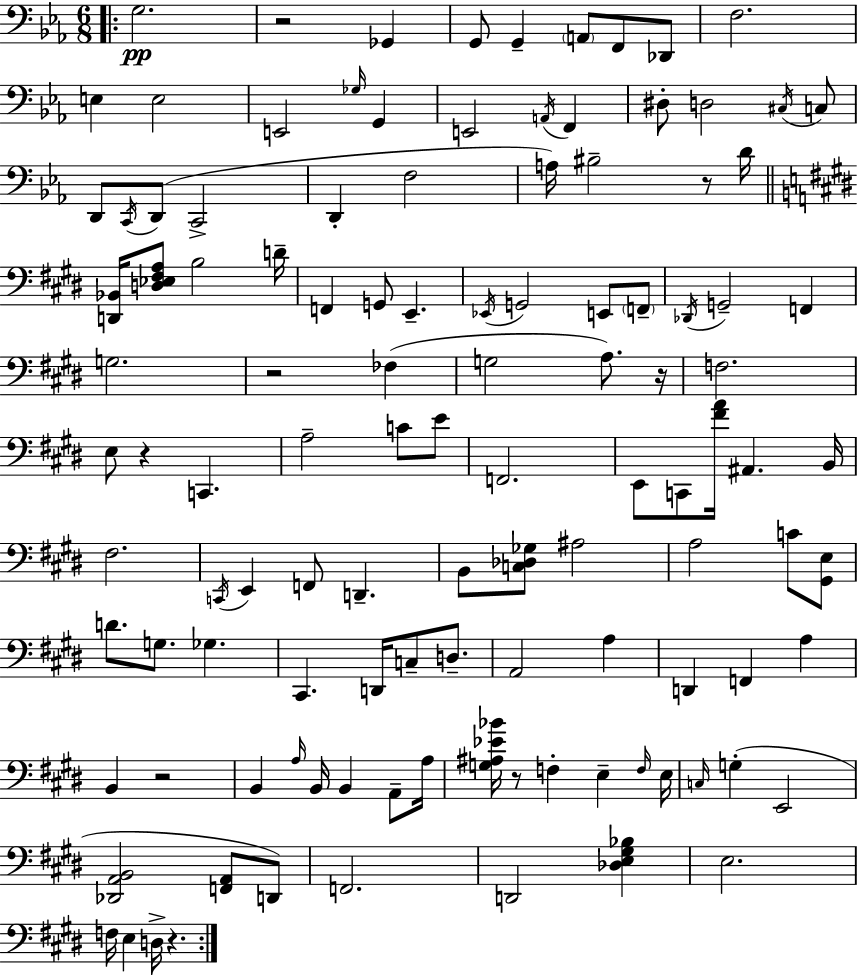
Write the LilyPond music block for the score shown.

{
  \clef bass
  \numericTimeSignature
  \time 6/8
  \key ees \major
  \repeat volta 2 { \bar ".|:" g2.\pp | r2 ges,4 | g,8 g,4-- \parenthesize a,8 f,8 des,8 | f2. | \break e4 e2 | e,2 \grace { ges16 } g,4 | e,2 \acciaccatura { a,16 } f,4 | dis8-. d2 \acciaccatura { cis16 } c8 | \break d,8 \acciaccatura { c,16 }( d,8 c,2-> | d,4-. f2 | a16) bis2-- r8 d'16 | \bar "||" \break \key e \major <d, bes,>16 <d ees fis a>8 b2 d'16-- | f,4 g,8 e,4.-- | \acciaccatura { ees,16 } g,2 e,8 \parenthesize f,8-- | \acciaccatura { des,16 } g,2-- f,4 | \break g2. | r2 fes4( | g2 a8.) r16 | f2. | \break e8 r4 c,4. | a2-- c'8 e'8 | f,2. | e,8 c,8 <fis' a'>16 ais,4. b,16 | \break fis2. | \acciaccatura { c,16 } e,4 f,8 d,4.-- | b,8 <c des ges>8 ais2 | a2 c'8 <gis, e>8 | \break d'8. g8. ges4. | cis,4. d,16 c8-- d8.-- | a,2 a4 | d,4 f,4 a4 | \break b,4 r2 | b,4 \grace { a16 } b,16 b,4 a,8-- a16 | <g ais ees' bes'>16 r8 f4-. e4-- \grace { f16 } e16 | \grace { c16 } g4-.( e,2 | \break <des, a, b,>2 <f, a,>8 d,8) | f,2. | d,2 <des e gis bes>4 | e2. | \break f16 e4 d16-> r4. | }
}